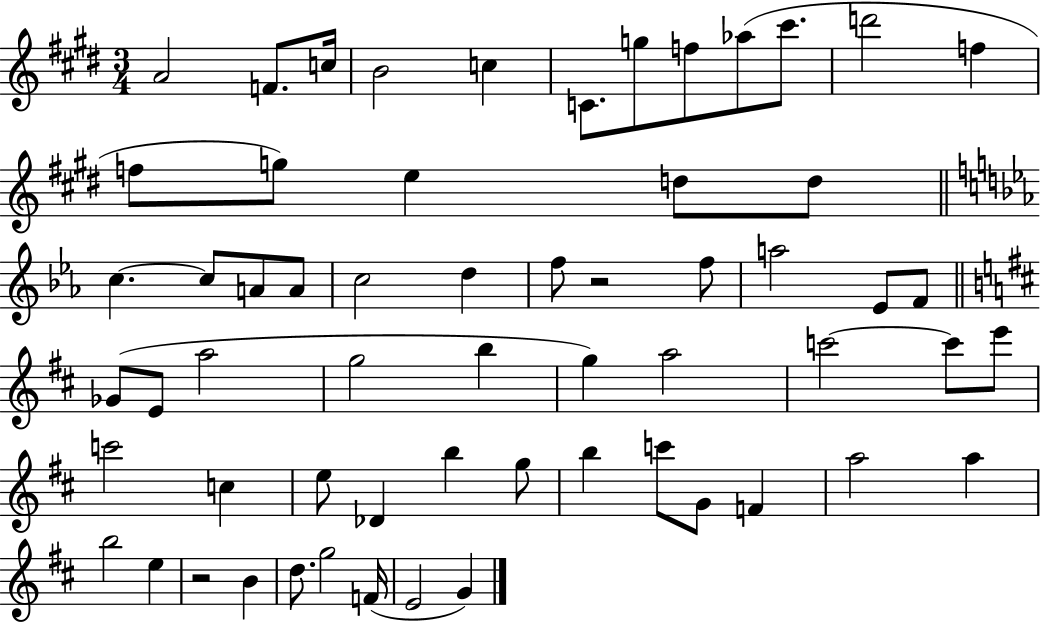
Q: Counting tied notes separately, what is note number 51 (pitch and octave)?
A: B5